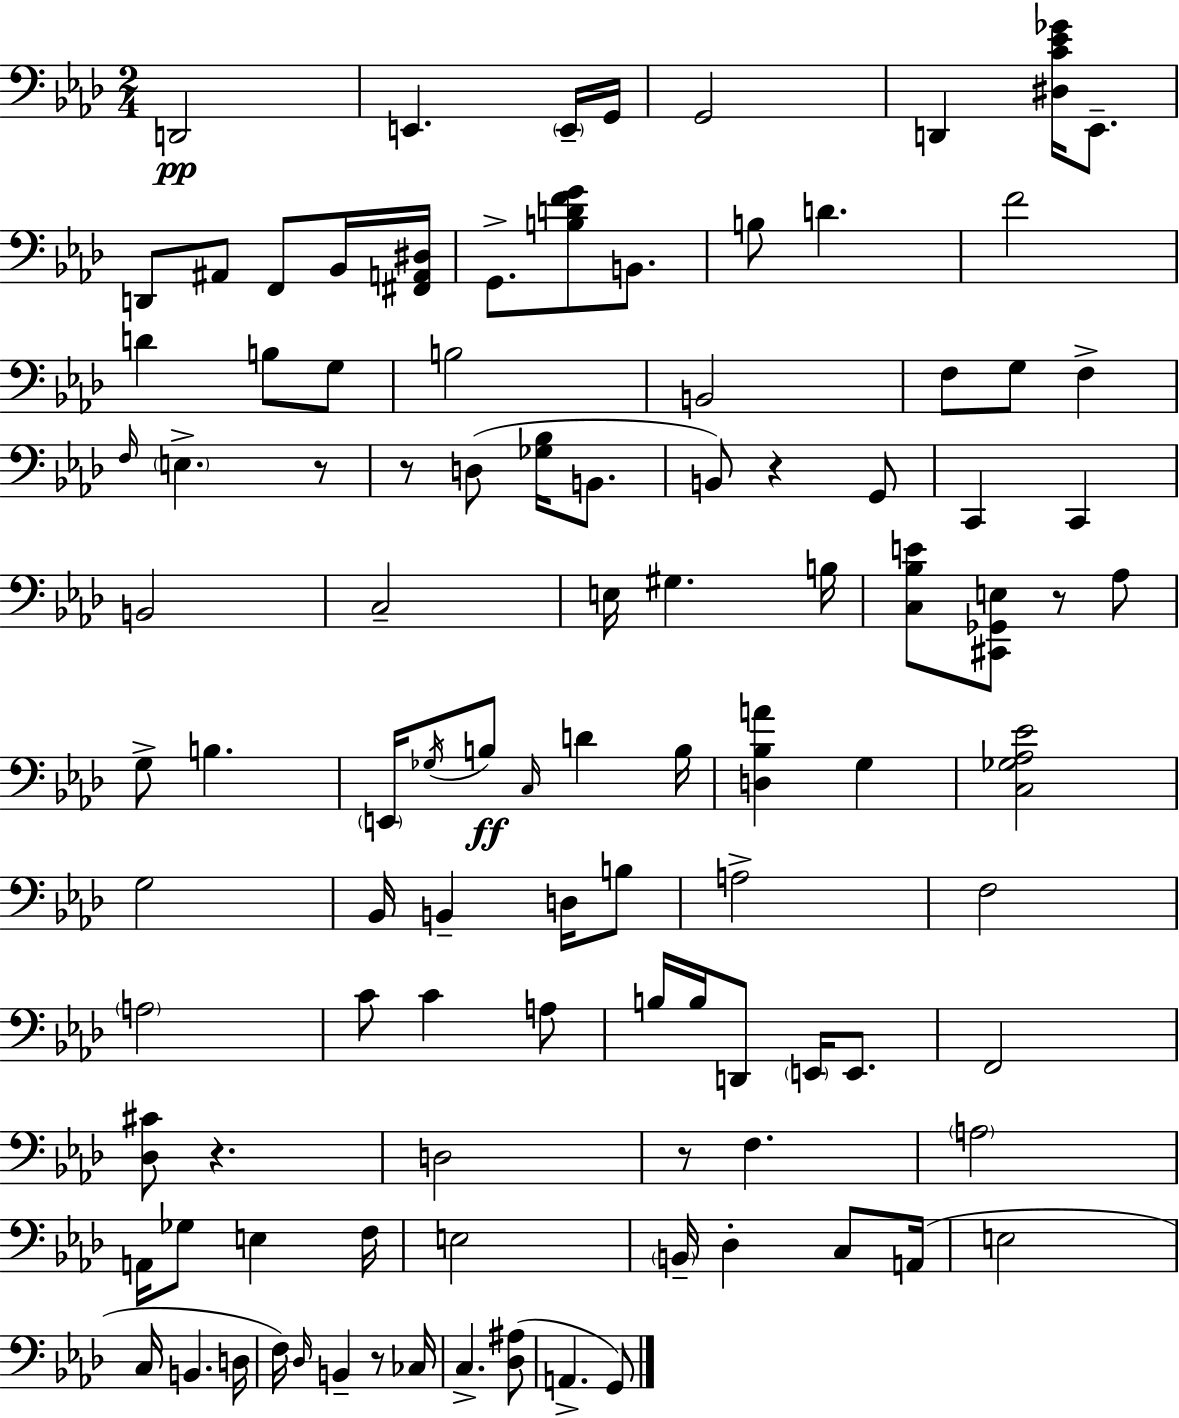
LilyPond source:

{
  \clef bass
  \numericTimeSignature
  \time 2/4
  \key f \minor
  d,2\pp | e,4. \parenthesize e,16-- g,16 | g,2 | d,4 <dis c' ees' ges'>16 ees,8.-- | \break d,8 ais,8 f,8 bes,16 <fis, a, dis>16 | g,8.-> <b d' f' g'>8 b,8. | b8 d'4. | f'2 | \break d'4 b8 g8 | b2 | b,2 | f8 g8 f4-> | \break \grace { f16 } \parenthesize e4.-> r8 | r8 d8( <ges bes>16 b,8. | b,8) r4 g,8 | c,4 c,4 | \break b,2 | c2-- | e16 gis4. b16 | <c bes e'>8 <cis, ges, e>8 r8 aes8 | \break g8-> b4. | \parenthesize e,16 \acciaccatura { ges16 } b8\ff \grace { c16 } d'4 b16 | <d bes a'>4 g4 | <c ges aes ees'>2 | \break g2 | bes,16 b,4-- d16 b8 | a2-> | f2 | \break \parenthesize a2 | c'8 c'4 a8 | b16 b16 d,8 \parenthesize e,16 e,8. | f,2 | \break <des cis'>8 r4. | d2 | r8 f4. | \parenthesize a2 | \break a,16 ges8 e4 f16 | e2 | \parenthesize b,16-- des4-. c8 a,16( | e2 | \break c16 b,4. d16 | f16) \grace { des16 } b,4-- r8 ces16 | c4.-> <des ais>8( | a,4.-> g,8) | \break \bar "|."
}